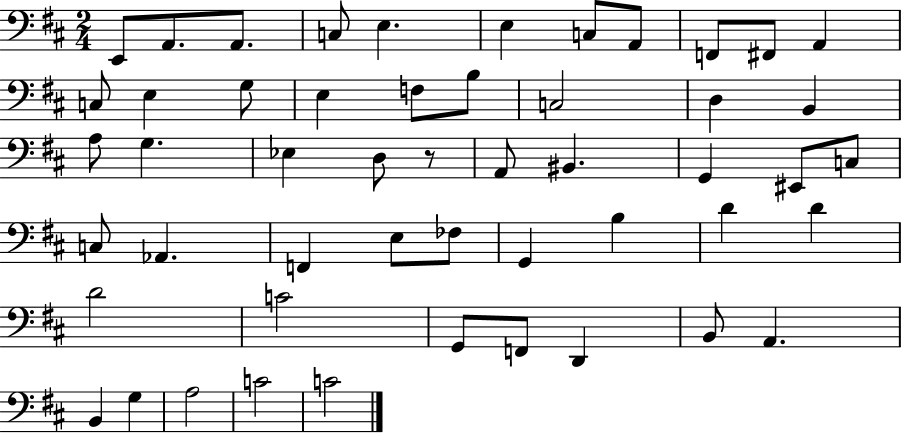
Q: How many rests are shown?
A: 1